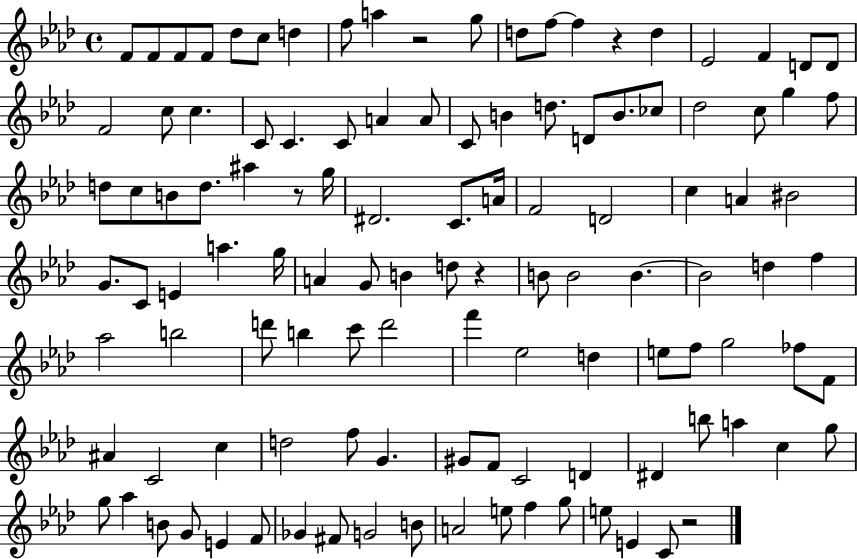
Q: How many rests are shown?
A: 5